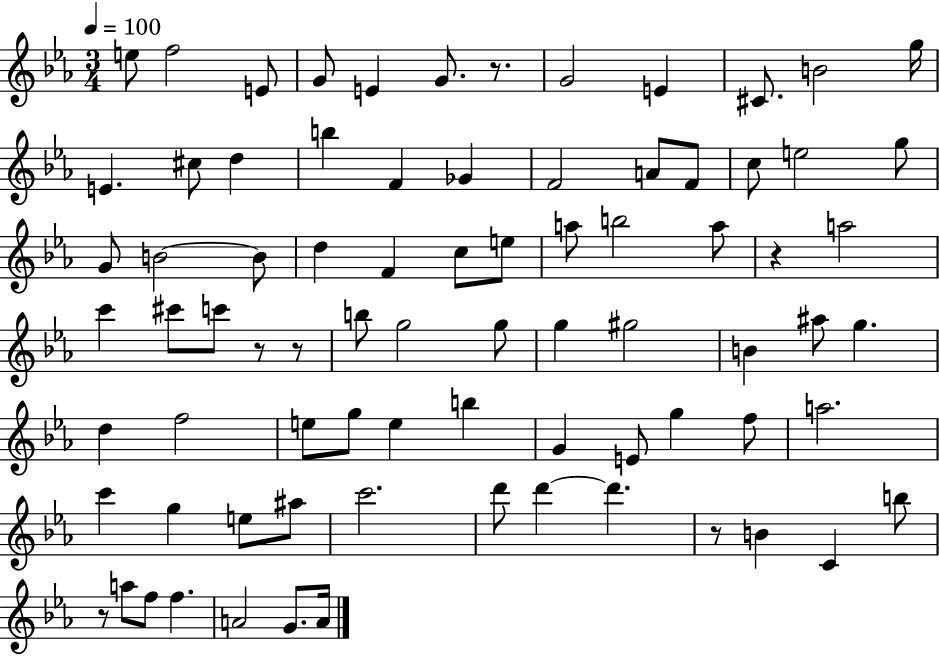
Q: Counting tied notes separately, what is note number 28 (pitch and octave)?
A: F4